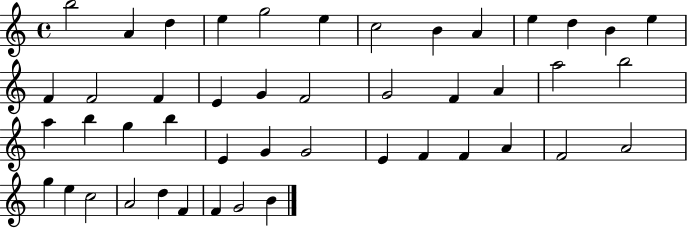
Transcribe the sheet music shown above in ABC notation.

X:1
T:
M:C
L:1/8
K:C
b4 A2 d2 | e2 g4 e2 | c4 B2 A2 | e2 d2 B2 e2 |
F2 F4 F2 | E2 G2 F4 | G4 F2 A2 | a4 b4 |
a2 b2 g2 b2 | E2 G2 G4 | E2 F2 F2 A2 | F4 A4 |
g2 e2 c4 | A4 d2 F2 | F2 G4 B2 |]